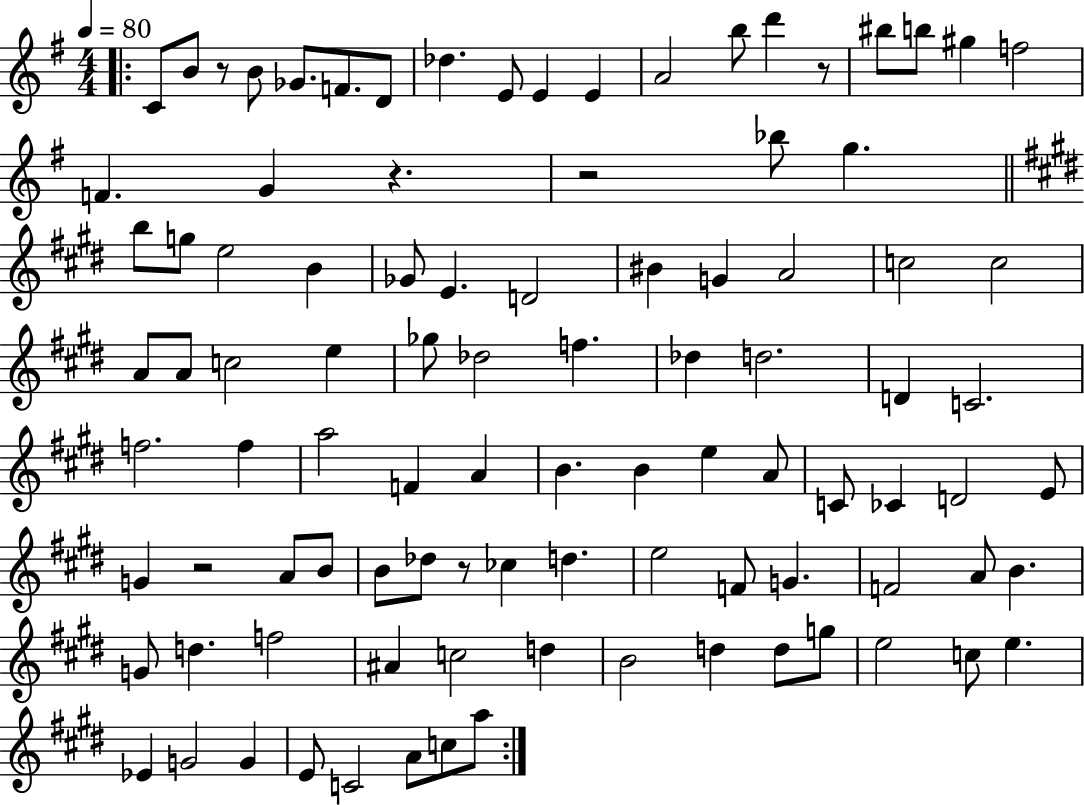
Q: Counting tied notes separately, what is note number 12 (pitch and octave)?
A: B5